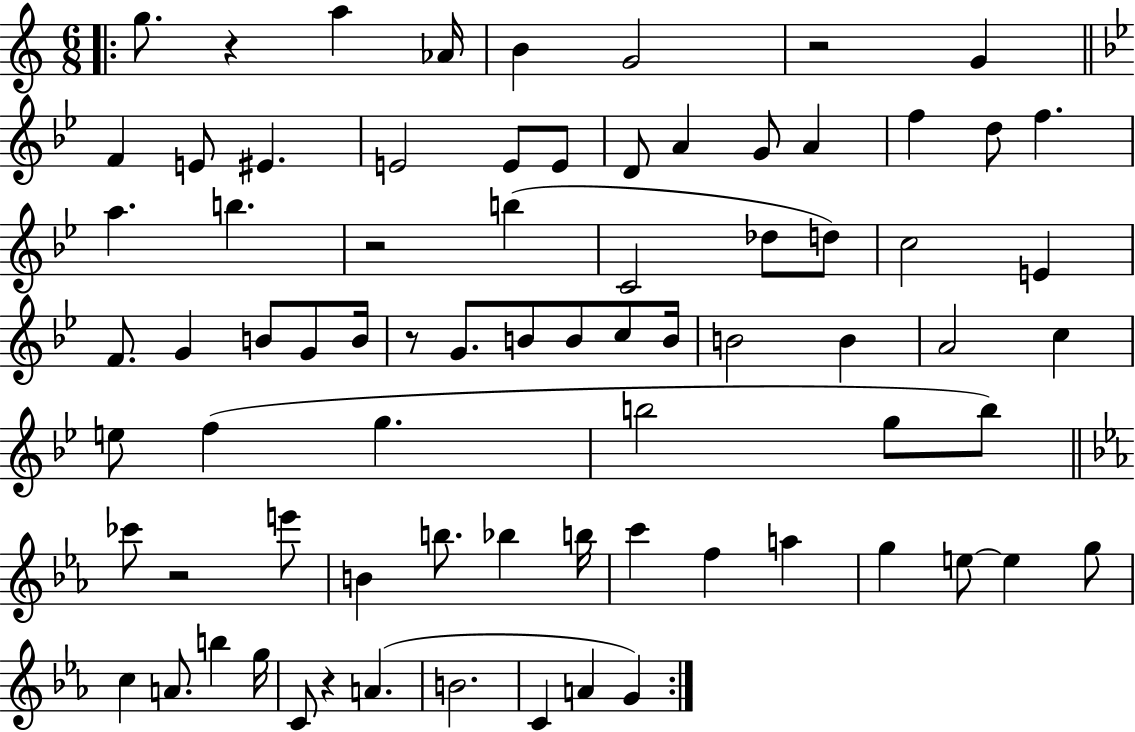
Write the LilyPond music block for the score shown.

{
  \clef treble
  \numericTimeSignature
  \time 6/8
  \key c \major
  \repeat volta 2 { \bar ".|:" g''8. r4 a''4 aes'16 | b'4 g'2 | r2 g'4 | \bar "||" \break \key g \minor f'4 e'8 eis'4. | e'2 e'8 e'8 | d'8 a'4 g'8 a'4 | f''4 d''8 f''4. | \break a''4. b''4. | r2 b''4( | c'2 des''8 d''8) | c''2 e'4 | \break f'8. g'4 b'8 g'8 b'16 | r8 g'8. b'8 b'8 c''8 b'16 | b'2 b'4 | a'2 c''4 | \break e''8 f''4( g''4. | b''2 g''8 b''8) | \bar "||" \break \key c \minor ces'''8 r2 e'''8 | b'4 b''8. bes''4 b''16 | c'''4 f''4 a''4 | g''4 e''8~ e''4 g''8 | \break c''4 a'8. b''4 g''16 | c'8 r4 a'4.( | b'2. | c'4 a'4 g'4) | \break }
}